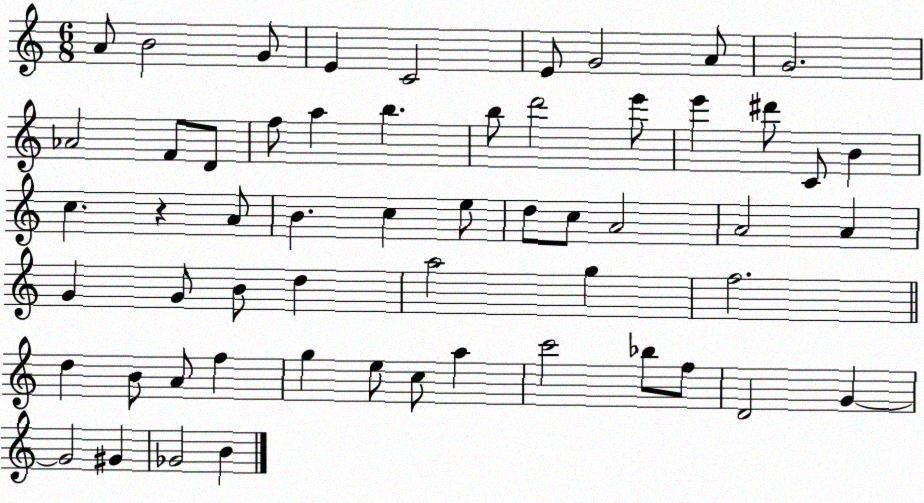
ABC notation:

X:1
T:
M:6/8
L:1/8
K:C
A B4 G | E2 C4 | E G4 A | G6 |
_A4 F D | f a2 b3 | b d'4 e' | e'2 ^d' C B2 |
c3 z2 A | B3 c2 e | d c A4 | A4 A2 |
G2 G B d2 | a4 g2 | f6 ||
K:C
d2 B A f2 | g2 e c a2 | c'4 _b f | D4 G2- |
G4 ^G2 | _G4 B2 |]